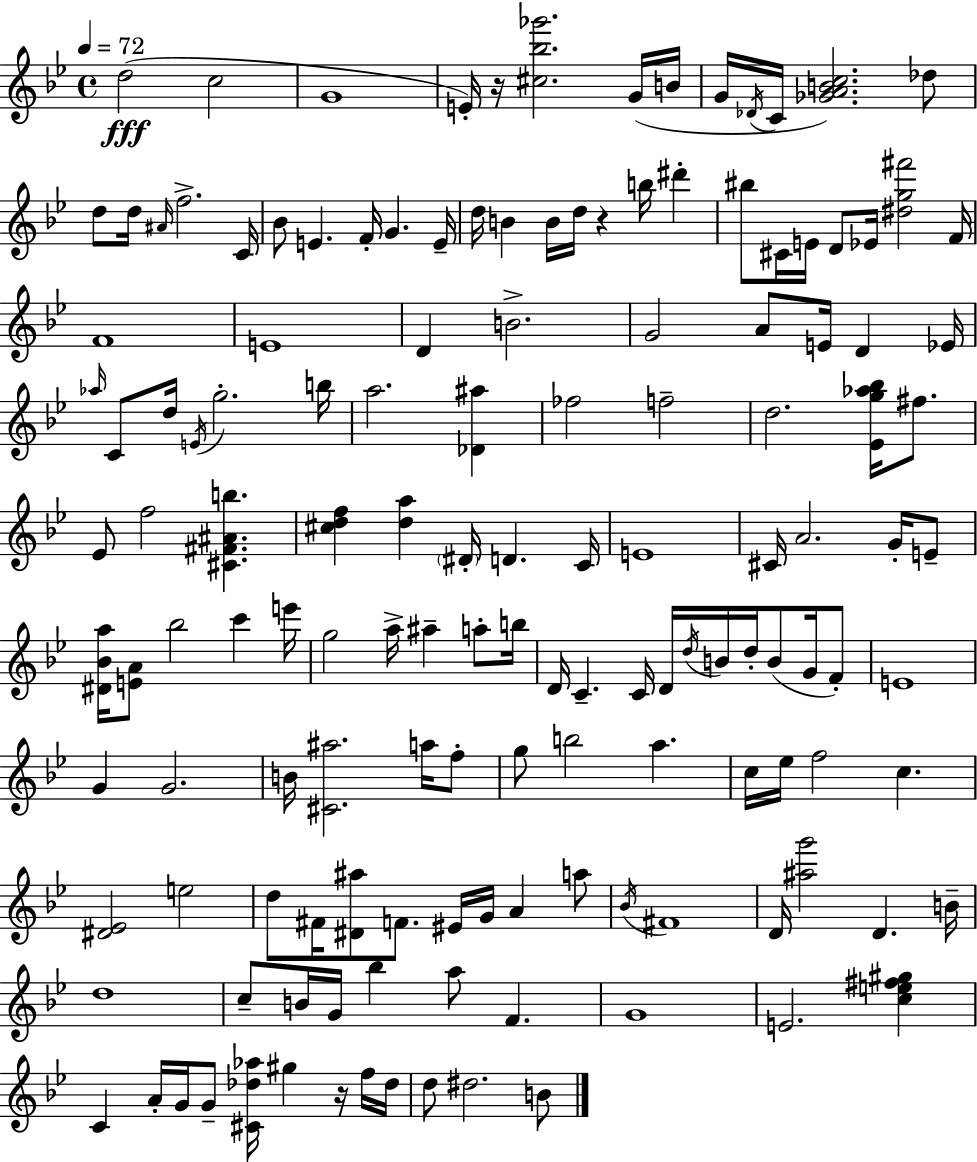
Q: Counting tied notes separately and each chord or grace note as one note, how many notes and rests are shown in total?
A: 144